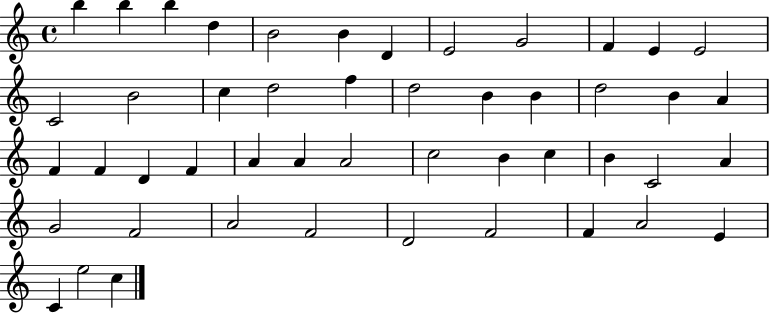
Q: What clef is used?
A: treble